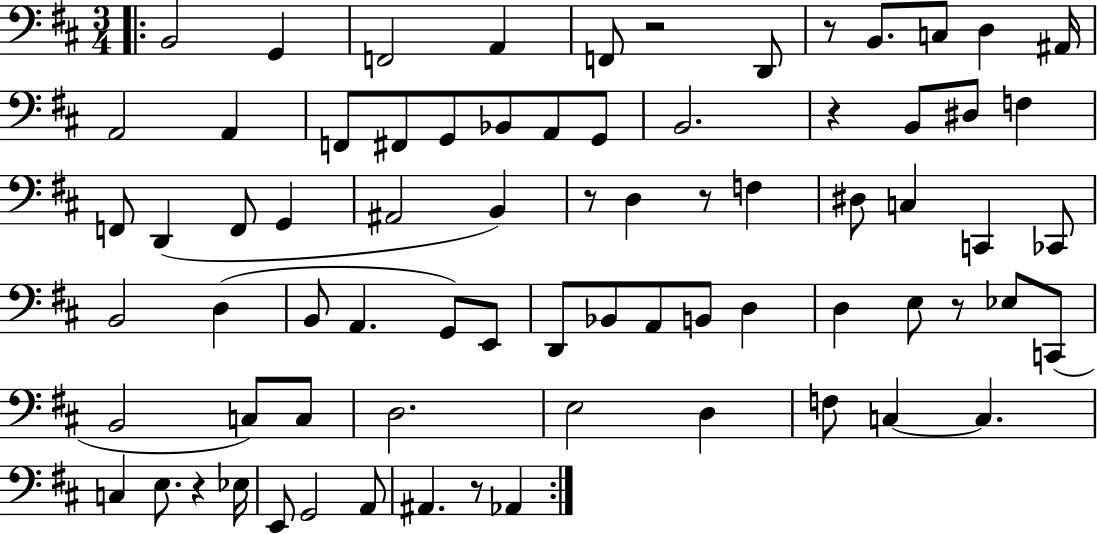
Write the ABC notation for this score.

X:1
T:
M:3/4
L:1/8
K:D clef=bass
|: B,,4 G,,2 | =F,,4 A,,2 | =F,, z4 D,, | z B,,3/2 =C, D,2 ^A,,/2 |
A,,4 A,,2 | =F,, ^F,, G,, _B,, A,, G,, | B,,6 | z2 B,, ^D, =F,2 |
=F,, (D,,2 =F,, G,,2 | ^A,,4 B,,2) | z D,2 z =F,2 | ^D, =C,2 =C,,2 _C,, |
B,,4 (D,2 | B,, A,,3 G,,) E,, | D,, _B,, A,, =B,, D,2 | D,2 E, z _E, (=C,, |
B,,4 =C,) =C, | D,6 | E,4 D,2 | =F, =C,2- =C,3 |
=C,2 E,3/2 z2 _E,/2 | E,, G,,4 A,, | ^A,,3 z _A,,2 :|